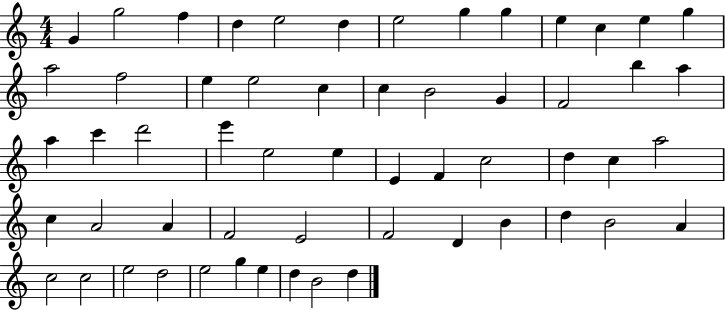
{
  \clef treble
  \numericTimeSignature
  \time 4/4
  \key c \major
  g'4 g''2 f''4 | d''4 e''2 d''4 | e''2 g''4 g''4 | e''4 c''4 e''4 g''4 | \break a''2 f''2 | e''4 e''2 c''4 | c''4 b'2 g'4 | f'2 b''4 a''4 | \break a''4 c'''4 d'''2 | e'''4 e''2 e''4 | e'4 f'4 c''2 | d''4 c''4 a''2 | \break c''4 a'2 a'4 | f'2 e'2 | f'2 d'4 b'4 | d''4 b'2 a'4 | \break c''2 c''2 | e''2 d''2 | e''2 g''4 e''4 | d''4 b'2 d''4 | \break \bar "|."
}